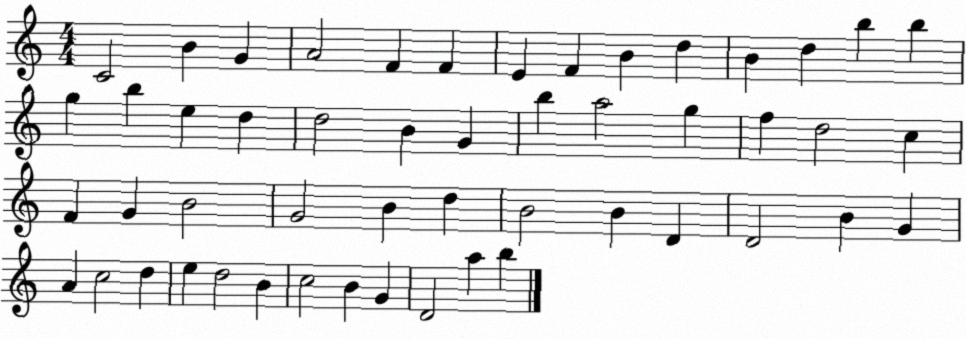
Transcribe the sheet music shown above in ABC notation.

X:1
T:
M:4/4
L:1/8
K:C
C4 B2 G2 | A4 F2 F2 | E2 F2 B2 d2 | B2 d2 b2 b2 |
g2 b2 e2 d2 | d4 B2 G2 | b2 a4 g2 | f2 d4 c2 |
F2 G2 B4 | G4 B2 d2 | B4 B2 D2 | D4 B2 G2 |
A2 c4 d2 | e2 d4 B2 | c4 B2 G2 | D4 a2 b2 |]